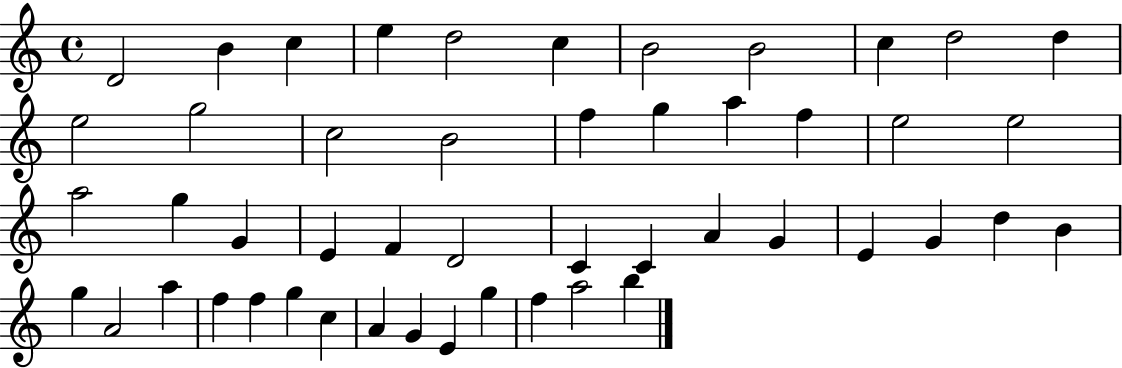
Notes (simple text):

D4/h B4/q C5/q E5/q D5/h C5/q B4/h B4/h C5/q D5/h D5/q E5/h G5/h C5/h B4/h F5/q G5/q A5/q F5/q E5/h E5/h A5/h G5/q G4/q E4/q F4/q D4/h C4/q C4/q A4/q G4/q E4/q G4/q D5/q B4/q G5/q A4/h A5/q F5/q F5/q G5/q C5/q A4/q G4/q E4/q G5/q F5/q A5/h B5/q